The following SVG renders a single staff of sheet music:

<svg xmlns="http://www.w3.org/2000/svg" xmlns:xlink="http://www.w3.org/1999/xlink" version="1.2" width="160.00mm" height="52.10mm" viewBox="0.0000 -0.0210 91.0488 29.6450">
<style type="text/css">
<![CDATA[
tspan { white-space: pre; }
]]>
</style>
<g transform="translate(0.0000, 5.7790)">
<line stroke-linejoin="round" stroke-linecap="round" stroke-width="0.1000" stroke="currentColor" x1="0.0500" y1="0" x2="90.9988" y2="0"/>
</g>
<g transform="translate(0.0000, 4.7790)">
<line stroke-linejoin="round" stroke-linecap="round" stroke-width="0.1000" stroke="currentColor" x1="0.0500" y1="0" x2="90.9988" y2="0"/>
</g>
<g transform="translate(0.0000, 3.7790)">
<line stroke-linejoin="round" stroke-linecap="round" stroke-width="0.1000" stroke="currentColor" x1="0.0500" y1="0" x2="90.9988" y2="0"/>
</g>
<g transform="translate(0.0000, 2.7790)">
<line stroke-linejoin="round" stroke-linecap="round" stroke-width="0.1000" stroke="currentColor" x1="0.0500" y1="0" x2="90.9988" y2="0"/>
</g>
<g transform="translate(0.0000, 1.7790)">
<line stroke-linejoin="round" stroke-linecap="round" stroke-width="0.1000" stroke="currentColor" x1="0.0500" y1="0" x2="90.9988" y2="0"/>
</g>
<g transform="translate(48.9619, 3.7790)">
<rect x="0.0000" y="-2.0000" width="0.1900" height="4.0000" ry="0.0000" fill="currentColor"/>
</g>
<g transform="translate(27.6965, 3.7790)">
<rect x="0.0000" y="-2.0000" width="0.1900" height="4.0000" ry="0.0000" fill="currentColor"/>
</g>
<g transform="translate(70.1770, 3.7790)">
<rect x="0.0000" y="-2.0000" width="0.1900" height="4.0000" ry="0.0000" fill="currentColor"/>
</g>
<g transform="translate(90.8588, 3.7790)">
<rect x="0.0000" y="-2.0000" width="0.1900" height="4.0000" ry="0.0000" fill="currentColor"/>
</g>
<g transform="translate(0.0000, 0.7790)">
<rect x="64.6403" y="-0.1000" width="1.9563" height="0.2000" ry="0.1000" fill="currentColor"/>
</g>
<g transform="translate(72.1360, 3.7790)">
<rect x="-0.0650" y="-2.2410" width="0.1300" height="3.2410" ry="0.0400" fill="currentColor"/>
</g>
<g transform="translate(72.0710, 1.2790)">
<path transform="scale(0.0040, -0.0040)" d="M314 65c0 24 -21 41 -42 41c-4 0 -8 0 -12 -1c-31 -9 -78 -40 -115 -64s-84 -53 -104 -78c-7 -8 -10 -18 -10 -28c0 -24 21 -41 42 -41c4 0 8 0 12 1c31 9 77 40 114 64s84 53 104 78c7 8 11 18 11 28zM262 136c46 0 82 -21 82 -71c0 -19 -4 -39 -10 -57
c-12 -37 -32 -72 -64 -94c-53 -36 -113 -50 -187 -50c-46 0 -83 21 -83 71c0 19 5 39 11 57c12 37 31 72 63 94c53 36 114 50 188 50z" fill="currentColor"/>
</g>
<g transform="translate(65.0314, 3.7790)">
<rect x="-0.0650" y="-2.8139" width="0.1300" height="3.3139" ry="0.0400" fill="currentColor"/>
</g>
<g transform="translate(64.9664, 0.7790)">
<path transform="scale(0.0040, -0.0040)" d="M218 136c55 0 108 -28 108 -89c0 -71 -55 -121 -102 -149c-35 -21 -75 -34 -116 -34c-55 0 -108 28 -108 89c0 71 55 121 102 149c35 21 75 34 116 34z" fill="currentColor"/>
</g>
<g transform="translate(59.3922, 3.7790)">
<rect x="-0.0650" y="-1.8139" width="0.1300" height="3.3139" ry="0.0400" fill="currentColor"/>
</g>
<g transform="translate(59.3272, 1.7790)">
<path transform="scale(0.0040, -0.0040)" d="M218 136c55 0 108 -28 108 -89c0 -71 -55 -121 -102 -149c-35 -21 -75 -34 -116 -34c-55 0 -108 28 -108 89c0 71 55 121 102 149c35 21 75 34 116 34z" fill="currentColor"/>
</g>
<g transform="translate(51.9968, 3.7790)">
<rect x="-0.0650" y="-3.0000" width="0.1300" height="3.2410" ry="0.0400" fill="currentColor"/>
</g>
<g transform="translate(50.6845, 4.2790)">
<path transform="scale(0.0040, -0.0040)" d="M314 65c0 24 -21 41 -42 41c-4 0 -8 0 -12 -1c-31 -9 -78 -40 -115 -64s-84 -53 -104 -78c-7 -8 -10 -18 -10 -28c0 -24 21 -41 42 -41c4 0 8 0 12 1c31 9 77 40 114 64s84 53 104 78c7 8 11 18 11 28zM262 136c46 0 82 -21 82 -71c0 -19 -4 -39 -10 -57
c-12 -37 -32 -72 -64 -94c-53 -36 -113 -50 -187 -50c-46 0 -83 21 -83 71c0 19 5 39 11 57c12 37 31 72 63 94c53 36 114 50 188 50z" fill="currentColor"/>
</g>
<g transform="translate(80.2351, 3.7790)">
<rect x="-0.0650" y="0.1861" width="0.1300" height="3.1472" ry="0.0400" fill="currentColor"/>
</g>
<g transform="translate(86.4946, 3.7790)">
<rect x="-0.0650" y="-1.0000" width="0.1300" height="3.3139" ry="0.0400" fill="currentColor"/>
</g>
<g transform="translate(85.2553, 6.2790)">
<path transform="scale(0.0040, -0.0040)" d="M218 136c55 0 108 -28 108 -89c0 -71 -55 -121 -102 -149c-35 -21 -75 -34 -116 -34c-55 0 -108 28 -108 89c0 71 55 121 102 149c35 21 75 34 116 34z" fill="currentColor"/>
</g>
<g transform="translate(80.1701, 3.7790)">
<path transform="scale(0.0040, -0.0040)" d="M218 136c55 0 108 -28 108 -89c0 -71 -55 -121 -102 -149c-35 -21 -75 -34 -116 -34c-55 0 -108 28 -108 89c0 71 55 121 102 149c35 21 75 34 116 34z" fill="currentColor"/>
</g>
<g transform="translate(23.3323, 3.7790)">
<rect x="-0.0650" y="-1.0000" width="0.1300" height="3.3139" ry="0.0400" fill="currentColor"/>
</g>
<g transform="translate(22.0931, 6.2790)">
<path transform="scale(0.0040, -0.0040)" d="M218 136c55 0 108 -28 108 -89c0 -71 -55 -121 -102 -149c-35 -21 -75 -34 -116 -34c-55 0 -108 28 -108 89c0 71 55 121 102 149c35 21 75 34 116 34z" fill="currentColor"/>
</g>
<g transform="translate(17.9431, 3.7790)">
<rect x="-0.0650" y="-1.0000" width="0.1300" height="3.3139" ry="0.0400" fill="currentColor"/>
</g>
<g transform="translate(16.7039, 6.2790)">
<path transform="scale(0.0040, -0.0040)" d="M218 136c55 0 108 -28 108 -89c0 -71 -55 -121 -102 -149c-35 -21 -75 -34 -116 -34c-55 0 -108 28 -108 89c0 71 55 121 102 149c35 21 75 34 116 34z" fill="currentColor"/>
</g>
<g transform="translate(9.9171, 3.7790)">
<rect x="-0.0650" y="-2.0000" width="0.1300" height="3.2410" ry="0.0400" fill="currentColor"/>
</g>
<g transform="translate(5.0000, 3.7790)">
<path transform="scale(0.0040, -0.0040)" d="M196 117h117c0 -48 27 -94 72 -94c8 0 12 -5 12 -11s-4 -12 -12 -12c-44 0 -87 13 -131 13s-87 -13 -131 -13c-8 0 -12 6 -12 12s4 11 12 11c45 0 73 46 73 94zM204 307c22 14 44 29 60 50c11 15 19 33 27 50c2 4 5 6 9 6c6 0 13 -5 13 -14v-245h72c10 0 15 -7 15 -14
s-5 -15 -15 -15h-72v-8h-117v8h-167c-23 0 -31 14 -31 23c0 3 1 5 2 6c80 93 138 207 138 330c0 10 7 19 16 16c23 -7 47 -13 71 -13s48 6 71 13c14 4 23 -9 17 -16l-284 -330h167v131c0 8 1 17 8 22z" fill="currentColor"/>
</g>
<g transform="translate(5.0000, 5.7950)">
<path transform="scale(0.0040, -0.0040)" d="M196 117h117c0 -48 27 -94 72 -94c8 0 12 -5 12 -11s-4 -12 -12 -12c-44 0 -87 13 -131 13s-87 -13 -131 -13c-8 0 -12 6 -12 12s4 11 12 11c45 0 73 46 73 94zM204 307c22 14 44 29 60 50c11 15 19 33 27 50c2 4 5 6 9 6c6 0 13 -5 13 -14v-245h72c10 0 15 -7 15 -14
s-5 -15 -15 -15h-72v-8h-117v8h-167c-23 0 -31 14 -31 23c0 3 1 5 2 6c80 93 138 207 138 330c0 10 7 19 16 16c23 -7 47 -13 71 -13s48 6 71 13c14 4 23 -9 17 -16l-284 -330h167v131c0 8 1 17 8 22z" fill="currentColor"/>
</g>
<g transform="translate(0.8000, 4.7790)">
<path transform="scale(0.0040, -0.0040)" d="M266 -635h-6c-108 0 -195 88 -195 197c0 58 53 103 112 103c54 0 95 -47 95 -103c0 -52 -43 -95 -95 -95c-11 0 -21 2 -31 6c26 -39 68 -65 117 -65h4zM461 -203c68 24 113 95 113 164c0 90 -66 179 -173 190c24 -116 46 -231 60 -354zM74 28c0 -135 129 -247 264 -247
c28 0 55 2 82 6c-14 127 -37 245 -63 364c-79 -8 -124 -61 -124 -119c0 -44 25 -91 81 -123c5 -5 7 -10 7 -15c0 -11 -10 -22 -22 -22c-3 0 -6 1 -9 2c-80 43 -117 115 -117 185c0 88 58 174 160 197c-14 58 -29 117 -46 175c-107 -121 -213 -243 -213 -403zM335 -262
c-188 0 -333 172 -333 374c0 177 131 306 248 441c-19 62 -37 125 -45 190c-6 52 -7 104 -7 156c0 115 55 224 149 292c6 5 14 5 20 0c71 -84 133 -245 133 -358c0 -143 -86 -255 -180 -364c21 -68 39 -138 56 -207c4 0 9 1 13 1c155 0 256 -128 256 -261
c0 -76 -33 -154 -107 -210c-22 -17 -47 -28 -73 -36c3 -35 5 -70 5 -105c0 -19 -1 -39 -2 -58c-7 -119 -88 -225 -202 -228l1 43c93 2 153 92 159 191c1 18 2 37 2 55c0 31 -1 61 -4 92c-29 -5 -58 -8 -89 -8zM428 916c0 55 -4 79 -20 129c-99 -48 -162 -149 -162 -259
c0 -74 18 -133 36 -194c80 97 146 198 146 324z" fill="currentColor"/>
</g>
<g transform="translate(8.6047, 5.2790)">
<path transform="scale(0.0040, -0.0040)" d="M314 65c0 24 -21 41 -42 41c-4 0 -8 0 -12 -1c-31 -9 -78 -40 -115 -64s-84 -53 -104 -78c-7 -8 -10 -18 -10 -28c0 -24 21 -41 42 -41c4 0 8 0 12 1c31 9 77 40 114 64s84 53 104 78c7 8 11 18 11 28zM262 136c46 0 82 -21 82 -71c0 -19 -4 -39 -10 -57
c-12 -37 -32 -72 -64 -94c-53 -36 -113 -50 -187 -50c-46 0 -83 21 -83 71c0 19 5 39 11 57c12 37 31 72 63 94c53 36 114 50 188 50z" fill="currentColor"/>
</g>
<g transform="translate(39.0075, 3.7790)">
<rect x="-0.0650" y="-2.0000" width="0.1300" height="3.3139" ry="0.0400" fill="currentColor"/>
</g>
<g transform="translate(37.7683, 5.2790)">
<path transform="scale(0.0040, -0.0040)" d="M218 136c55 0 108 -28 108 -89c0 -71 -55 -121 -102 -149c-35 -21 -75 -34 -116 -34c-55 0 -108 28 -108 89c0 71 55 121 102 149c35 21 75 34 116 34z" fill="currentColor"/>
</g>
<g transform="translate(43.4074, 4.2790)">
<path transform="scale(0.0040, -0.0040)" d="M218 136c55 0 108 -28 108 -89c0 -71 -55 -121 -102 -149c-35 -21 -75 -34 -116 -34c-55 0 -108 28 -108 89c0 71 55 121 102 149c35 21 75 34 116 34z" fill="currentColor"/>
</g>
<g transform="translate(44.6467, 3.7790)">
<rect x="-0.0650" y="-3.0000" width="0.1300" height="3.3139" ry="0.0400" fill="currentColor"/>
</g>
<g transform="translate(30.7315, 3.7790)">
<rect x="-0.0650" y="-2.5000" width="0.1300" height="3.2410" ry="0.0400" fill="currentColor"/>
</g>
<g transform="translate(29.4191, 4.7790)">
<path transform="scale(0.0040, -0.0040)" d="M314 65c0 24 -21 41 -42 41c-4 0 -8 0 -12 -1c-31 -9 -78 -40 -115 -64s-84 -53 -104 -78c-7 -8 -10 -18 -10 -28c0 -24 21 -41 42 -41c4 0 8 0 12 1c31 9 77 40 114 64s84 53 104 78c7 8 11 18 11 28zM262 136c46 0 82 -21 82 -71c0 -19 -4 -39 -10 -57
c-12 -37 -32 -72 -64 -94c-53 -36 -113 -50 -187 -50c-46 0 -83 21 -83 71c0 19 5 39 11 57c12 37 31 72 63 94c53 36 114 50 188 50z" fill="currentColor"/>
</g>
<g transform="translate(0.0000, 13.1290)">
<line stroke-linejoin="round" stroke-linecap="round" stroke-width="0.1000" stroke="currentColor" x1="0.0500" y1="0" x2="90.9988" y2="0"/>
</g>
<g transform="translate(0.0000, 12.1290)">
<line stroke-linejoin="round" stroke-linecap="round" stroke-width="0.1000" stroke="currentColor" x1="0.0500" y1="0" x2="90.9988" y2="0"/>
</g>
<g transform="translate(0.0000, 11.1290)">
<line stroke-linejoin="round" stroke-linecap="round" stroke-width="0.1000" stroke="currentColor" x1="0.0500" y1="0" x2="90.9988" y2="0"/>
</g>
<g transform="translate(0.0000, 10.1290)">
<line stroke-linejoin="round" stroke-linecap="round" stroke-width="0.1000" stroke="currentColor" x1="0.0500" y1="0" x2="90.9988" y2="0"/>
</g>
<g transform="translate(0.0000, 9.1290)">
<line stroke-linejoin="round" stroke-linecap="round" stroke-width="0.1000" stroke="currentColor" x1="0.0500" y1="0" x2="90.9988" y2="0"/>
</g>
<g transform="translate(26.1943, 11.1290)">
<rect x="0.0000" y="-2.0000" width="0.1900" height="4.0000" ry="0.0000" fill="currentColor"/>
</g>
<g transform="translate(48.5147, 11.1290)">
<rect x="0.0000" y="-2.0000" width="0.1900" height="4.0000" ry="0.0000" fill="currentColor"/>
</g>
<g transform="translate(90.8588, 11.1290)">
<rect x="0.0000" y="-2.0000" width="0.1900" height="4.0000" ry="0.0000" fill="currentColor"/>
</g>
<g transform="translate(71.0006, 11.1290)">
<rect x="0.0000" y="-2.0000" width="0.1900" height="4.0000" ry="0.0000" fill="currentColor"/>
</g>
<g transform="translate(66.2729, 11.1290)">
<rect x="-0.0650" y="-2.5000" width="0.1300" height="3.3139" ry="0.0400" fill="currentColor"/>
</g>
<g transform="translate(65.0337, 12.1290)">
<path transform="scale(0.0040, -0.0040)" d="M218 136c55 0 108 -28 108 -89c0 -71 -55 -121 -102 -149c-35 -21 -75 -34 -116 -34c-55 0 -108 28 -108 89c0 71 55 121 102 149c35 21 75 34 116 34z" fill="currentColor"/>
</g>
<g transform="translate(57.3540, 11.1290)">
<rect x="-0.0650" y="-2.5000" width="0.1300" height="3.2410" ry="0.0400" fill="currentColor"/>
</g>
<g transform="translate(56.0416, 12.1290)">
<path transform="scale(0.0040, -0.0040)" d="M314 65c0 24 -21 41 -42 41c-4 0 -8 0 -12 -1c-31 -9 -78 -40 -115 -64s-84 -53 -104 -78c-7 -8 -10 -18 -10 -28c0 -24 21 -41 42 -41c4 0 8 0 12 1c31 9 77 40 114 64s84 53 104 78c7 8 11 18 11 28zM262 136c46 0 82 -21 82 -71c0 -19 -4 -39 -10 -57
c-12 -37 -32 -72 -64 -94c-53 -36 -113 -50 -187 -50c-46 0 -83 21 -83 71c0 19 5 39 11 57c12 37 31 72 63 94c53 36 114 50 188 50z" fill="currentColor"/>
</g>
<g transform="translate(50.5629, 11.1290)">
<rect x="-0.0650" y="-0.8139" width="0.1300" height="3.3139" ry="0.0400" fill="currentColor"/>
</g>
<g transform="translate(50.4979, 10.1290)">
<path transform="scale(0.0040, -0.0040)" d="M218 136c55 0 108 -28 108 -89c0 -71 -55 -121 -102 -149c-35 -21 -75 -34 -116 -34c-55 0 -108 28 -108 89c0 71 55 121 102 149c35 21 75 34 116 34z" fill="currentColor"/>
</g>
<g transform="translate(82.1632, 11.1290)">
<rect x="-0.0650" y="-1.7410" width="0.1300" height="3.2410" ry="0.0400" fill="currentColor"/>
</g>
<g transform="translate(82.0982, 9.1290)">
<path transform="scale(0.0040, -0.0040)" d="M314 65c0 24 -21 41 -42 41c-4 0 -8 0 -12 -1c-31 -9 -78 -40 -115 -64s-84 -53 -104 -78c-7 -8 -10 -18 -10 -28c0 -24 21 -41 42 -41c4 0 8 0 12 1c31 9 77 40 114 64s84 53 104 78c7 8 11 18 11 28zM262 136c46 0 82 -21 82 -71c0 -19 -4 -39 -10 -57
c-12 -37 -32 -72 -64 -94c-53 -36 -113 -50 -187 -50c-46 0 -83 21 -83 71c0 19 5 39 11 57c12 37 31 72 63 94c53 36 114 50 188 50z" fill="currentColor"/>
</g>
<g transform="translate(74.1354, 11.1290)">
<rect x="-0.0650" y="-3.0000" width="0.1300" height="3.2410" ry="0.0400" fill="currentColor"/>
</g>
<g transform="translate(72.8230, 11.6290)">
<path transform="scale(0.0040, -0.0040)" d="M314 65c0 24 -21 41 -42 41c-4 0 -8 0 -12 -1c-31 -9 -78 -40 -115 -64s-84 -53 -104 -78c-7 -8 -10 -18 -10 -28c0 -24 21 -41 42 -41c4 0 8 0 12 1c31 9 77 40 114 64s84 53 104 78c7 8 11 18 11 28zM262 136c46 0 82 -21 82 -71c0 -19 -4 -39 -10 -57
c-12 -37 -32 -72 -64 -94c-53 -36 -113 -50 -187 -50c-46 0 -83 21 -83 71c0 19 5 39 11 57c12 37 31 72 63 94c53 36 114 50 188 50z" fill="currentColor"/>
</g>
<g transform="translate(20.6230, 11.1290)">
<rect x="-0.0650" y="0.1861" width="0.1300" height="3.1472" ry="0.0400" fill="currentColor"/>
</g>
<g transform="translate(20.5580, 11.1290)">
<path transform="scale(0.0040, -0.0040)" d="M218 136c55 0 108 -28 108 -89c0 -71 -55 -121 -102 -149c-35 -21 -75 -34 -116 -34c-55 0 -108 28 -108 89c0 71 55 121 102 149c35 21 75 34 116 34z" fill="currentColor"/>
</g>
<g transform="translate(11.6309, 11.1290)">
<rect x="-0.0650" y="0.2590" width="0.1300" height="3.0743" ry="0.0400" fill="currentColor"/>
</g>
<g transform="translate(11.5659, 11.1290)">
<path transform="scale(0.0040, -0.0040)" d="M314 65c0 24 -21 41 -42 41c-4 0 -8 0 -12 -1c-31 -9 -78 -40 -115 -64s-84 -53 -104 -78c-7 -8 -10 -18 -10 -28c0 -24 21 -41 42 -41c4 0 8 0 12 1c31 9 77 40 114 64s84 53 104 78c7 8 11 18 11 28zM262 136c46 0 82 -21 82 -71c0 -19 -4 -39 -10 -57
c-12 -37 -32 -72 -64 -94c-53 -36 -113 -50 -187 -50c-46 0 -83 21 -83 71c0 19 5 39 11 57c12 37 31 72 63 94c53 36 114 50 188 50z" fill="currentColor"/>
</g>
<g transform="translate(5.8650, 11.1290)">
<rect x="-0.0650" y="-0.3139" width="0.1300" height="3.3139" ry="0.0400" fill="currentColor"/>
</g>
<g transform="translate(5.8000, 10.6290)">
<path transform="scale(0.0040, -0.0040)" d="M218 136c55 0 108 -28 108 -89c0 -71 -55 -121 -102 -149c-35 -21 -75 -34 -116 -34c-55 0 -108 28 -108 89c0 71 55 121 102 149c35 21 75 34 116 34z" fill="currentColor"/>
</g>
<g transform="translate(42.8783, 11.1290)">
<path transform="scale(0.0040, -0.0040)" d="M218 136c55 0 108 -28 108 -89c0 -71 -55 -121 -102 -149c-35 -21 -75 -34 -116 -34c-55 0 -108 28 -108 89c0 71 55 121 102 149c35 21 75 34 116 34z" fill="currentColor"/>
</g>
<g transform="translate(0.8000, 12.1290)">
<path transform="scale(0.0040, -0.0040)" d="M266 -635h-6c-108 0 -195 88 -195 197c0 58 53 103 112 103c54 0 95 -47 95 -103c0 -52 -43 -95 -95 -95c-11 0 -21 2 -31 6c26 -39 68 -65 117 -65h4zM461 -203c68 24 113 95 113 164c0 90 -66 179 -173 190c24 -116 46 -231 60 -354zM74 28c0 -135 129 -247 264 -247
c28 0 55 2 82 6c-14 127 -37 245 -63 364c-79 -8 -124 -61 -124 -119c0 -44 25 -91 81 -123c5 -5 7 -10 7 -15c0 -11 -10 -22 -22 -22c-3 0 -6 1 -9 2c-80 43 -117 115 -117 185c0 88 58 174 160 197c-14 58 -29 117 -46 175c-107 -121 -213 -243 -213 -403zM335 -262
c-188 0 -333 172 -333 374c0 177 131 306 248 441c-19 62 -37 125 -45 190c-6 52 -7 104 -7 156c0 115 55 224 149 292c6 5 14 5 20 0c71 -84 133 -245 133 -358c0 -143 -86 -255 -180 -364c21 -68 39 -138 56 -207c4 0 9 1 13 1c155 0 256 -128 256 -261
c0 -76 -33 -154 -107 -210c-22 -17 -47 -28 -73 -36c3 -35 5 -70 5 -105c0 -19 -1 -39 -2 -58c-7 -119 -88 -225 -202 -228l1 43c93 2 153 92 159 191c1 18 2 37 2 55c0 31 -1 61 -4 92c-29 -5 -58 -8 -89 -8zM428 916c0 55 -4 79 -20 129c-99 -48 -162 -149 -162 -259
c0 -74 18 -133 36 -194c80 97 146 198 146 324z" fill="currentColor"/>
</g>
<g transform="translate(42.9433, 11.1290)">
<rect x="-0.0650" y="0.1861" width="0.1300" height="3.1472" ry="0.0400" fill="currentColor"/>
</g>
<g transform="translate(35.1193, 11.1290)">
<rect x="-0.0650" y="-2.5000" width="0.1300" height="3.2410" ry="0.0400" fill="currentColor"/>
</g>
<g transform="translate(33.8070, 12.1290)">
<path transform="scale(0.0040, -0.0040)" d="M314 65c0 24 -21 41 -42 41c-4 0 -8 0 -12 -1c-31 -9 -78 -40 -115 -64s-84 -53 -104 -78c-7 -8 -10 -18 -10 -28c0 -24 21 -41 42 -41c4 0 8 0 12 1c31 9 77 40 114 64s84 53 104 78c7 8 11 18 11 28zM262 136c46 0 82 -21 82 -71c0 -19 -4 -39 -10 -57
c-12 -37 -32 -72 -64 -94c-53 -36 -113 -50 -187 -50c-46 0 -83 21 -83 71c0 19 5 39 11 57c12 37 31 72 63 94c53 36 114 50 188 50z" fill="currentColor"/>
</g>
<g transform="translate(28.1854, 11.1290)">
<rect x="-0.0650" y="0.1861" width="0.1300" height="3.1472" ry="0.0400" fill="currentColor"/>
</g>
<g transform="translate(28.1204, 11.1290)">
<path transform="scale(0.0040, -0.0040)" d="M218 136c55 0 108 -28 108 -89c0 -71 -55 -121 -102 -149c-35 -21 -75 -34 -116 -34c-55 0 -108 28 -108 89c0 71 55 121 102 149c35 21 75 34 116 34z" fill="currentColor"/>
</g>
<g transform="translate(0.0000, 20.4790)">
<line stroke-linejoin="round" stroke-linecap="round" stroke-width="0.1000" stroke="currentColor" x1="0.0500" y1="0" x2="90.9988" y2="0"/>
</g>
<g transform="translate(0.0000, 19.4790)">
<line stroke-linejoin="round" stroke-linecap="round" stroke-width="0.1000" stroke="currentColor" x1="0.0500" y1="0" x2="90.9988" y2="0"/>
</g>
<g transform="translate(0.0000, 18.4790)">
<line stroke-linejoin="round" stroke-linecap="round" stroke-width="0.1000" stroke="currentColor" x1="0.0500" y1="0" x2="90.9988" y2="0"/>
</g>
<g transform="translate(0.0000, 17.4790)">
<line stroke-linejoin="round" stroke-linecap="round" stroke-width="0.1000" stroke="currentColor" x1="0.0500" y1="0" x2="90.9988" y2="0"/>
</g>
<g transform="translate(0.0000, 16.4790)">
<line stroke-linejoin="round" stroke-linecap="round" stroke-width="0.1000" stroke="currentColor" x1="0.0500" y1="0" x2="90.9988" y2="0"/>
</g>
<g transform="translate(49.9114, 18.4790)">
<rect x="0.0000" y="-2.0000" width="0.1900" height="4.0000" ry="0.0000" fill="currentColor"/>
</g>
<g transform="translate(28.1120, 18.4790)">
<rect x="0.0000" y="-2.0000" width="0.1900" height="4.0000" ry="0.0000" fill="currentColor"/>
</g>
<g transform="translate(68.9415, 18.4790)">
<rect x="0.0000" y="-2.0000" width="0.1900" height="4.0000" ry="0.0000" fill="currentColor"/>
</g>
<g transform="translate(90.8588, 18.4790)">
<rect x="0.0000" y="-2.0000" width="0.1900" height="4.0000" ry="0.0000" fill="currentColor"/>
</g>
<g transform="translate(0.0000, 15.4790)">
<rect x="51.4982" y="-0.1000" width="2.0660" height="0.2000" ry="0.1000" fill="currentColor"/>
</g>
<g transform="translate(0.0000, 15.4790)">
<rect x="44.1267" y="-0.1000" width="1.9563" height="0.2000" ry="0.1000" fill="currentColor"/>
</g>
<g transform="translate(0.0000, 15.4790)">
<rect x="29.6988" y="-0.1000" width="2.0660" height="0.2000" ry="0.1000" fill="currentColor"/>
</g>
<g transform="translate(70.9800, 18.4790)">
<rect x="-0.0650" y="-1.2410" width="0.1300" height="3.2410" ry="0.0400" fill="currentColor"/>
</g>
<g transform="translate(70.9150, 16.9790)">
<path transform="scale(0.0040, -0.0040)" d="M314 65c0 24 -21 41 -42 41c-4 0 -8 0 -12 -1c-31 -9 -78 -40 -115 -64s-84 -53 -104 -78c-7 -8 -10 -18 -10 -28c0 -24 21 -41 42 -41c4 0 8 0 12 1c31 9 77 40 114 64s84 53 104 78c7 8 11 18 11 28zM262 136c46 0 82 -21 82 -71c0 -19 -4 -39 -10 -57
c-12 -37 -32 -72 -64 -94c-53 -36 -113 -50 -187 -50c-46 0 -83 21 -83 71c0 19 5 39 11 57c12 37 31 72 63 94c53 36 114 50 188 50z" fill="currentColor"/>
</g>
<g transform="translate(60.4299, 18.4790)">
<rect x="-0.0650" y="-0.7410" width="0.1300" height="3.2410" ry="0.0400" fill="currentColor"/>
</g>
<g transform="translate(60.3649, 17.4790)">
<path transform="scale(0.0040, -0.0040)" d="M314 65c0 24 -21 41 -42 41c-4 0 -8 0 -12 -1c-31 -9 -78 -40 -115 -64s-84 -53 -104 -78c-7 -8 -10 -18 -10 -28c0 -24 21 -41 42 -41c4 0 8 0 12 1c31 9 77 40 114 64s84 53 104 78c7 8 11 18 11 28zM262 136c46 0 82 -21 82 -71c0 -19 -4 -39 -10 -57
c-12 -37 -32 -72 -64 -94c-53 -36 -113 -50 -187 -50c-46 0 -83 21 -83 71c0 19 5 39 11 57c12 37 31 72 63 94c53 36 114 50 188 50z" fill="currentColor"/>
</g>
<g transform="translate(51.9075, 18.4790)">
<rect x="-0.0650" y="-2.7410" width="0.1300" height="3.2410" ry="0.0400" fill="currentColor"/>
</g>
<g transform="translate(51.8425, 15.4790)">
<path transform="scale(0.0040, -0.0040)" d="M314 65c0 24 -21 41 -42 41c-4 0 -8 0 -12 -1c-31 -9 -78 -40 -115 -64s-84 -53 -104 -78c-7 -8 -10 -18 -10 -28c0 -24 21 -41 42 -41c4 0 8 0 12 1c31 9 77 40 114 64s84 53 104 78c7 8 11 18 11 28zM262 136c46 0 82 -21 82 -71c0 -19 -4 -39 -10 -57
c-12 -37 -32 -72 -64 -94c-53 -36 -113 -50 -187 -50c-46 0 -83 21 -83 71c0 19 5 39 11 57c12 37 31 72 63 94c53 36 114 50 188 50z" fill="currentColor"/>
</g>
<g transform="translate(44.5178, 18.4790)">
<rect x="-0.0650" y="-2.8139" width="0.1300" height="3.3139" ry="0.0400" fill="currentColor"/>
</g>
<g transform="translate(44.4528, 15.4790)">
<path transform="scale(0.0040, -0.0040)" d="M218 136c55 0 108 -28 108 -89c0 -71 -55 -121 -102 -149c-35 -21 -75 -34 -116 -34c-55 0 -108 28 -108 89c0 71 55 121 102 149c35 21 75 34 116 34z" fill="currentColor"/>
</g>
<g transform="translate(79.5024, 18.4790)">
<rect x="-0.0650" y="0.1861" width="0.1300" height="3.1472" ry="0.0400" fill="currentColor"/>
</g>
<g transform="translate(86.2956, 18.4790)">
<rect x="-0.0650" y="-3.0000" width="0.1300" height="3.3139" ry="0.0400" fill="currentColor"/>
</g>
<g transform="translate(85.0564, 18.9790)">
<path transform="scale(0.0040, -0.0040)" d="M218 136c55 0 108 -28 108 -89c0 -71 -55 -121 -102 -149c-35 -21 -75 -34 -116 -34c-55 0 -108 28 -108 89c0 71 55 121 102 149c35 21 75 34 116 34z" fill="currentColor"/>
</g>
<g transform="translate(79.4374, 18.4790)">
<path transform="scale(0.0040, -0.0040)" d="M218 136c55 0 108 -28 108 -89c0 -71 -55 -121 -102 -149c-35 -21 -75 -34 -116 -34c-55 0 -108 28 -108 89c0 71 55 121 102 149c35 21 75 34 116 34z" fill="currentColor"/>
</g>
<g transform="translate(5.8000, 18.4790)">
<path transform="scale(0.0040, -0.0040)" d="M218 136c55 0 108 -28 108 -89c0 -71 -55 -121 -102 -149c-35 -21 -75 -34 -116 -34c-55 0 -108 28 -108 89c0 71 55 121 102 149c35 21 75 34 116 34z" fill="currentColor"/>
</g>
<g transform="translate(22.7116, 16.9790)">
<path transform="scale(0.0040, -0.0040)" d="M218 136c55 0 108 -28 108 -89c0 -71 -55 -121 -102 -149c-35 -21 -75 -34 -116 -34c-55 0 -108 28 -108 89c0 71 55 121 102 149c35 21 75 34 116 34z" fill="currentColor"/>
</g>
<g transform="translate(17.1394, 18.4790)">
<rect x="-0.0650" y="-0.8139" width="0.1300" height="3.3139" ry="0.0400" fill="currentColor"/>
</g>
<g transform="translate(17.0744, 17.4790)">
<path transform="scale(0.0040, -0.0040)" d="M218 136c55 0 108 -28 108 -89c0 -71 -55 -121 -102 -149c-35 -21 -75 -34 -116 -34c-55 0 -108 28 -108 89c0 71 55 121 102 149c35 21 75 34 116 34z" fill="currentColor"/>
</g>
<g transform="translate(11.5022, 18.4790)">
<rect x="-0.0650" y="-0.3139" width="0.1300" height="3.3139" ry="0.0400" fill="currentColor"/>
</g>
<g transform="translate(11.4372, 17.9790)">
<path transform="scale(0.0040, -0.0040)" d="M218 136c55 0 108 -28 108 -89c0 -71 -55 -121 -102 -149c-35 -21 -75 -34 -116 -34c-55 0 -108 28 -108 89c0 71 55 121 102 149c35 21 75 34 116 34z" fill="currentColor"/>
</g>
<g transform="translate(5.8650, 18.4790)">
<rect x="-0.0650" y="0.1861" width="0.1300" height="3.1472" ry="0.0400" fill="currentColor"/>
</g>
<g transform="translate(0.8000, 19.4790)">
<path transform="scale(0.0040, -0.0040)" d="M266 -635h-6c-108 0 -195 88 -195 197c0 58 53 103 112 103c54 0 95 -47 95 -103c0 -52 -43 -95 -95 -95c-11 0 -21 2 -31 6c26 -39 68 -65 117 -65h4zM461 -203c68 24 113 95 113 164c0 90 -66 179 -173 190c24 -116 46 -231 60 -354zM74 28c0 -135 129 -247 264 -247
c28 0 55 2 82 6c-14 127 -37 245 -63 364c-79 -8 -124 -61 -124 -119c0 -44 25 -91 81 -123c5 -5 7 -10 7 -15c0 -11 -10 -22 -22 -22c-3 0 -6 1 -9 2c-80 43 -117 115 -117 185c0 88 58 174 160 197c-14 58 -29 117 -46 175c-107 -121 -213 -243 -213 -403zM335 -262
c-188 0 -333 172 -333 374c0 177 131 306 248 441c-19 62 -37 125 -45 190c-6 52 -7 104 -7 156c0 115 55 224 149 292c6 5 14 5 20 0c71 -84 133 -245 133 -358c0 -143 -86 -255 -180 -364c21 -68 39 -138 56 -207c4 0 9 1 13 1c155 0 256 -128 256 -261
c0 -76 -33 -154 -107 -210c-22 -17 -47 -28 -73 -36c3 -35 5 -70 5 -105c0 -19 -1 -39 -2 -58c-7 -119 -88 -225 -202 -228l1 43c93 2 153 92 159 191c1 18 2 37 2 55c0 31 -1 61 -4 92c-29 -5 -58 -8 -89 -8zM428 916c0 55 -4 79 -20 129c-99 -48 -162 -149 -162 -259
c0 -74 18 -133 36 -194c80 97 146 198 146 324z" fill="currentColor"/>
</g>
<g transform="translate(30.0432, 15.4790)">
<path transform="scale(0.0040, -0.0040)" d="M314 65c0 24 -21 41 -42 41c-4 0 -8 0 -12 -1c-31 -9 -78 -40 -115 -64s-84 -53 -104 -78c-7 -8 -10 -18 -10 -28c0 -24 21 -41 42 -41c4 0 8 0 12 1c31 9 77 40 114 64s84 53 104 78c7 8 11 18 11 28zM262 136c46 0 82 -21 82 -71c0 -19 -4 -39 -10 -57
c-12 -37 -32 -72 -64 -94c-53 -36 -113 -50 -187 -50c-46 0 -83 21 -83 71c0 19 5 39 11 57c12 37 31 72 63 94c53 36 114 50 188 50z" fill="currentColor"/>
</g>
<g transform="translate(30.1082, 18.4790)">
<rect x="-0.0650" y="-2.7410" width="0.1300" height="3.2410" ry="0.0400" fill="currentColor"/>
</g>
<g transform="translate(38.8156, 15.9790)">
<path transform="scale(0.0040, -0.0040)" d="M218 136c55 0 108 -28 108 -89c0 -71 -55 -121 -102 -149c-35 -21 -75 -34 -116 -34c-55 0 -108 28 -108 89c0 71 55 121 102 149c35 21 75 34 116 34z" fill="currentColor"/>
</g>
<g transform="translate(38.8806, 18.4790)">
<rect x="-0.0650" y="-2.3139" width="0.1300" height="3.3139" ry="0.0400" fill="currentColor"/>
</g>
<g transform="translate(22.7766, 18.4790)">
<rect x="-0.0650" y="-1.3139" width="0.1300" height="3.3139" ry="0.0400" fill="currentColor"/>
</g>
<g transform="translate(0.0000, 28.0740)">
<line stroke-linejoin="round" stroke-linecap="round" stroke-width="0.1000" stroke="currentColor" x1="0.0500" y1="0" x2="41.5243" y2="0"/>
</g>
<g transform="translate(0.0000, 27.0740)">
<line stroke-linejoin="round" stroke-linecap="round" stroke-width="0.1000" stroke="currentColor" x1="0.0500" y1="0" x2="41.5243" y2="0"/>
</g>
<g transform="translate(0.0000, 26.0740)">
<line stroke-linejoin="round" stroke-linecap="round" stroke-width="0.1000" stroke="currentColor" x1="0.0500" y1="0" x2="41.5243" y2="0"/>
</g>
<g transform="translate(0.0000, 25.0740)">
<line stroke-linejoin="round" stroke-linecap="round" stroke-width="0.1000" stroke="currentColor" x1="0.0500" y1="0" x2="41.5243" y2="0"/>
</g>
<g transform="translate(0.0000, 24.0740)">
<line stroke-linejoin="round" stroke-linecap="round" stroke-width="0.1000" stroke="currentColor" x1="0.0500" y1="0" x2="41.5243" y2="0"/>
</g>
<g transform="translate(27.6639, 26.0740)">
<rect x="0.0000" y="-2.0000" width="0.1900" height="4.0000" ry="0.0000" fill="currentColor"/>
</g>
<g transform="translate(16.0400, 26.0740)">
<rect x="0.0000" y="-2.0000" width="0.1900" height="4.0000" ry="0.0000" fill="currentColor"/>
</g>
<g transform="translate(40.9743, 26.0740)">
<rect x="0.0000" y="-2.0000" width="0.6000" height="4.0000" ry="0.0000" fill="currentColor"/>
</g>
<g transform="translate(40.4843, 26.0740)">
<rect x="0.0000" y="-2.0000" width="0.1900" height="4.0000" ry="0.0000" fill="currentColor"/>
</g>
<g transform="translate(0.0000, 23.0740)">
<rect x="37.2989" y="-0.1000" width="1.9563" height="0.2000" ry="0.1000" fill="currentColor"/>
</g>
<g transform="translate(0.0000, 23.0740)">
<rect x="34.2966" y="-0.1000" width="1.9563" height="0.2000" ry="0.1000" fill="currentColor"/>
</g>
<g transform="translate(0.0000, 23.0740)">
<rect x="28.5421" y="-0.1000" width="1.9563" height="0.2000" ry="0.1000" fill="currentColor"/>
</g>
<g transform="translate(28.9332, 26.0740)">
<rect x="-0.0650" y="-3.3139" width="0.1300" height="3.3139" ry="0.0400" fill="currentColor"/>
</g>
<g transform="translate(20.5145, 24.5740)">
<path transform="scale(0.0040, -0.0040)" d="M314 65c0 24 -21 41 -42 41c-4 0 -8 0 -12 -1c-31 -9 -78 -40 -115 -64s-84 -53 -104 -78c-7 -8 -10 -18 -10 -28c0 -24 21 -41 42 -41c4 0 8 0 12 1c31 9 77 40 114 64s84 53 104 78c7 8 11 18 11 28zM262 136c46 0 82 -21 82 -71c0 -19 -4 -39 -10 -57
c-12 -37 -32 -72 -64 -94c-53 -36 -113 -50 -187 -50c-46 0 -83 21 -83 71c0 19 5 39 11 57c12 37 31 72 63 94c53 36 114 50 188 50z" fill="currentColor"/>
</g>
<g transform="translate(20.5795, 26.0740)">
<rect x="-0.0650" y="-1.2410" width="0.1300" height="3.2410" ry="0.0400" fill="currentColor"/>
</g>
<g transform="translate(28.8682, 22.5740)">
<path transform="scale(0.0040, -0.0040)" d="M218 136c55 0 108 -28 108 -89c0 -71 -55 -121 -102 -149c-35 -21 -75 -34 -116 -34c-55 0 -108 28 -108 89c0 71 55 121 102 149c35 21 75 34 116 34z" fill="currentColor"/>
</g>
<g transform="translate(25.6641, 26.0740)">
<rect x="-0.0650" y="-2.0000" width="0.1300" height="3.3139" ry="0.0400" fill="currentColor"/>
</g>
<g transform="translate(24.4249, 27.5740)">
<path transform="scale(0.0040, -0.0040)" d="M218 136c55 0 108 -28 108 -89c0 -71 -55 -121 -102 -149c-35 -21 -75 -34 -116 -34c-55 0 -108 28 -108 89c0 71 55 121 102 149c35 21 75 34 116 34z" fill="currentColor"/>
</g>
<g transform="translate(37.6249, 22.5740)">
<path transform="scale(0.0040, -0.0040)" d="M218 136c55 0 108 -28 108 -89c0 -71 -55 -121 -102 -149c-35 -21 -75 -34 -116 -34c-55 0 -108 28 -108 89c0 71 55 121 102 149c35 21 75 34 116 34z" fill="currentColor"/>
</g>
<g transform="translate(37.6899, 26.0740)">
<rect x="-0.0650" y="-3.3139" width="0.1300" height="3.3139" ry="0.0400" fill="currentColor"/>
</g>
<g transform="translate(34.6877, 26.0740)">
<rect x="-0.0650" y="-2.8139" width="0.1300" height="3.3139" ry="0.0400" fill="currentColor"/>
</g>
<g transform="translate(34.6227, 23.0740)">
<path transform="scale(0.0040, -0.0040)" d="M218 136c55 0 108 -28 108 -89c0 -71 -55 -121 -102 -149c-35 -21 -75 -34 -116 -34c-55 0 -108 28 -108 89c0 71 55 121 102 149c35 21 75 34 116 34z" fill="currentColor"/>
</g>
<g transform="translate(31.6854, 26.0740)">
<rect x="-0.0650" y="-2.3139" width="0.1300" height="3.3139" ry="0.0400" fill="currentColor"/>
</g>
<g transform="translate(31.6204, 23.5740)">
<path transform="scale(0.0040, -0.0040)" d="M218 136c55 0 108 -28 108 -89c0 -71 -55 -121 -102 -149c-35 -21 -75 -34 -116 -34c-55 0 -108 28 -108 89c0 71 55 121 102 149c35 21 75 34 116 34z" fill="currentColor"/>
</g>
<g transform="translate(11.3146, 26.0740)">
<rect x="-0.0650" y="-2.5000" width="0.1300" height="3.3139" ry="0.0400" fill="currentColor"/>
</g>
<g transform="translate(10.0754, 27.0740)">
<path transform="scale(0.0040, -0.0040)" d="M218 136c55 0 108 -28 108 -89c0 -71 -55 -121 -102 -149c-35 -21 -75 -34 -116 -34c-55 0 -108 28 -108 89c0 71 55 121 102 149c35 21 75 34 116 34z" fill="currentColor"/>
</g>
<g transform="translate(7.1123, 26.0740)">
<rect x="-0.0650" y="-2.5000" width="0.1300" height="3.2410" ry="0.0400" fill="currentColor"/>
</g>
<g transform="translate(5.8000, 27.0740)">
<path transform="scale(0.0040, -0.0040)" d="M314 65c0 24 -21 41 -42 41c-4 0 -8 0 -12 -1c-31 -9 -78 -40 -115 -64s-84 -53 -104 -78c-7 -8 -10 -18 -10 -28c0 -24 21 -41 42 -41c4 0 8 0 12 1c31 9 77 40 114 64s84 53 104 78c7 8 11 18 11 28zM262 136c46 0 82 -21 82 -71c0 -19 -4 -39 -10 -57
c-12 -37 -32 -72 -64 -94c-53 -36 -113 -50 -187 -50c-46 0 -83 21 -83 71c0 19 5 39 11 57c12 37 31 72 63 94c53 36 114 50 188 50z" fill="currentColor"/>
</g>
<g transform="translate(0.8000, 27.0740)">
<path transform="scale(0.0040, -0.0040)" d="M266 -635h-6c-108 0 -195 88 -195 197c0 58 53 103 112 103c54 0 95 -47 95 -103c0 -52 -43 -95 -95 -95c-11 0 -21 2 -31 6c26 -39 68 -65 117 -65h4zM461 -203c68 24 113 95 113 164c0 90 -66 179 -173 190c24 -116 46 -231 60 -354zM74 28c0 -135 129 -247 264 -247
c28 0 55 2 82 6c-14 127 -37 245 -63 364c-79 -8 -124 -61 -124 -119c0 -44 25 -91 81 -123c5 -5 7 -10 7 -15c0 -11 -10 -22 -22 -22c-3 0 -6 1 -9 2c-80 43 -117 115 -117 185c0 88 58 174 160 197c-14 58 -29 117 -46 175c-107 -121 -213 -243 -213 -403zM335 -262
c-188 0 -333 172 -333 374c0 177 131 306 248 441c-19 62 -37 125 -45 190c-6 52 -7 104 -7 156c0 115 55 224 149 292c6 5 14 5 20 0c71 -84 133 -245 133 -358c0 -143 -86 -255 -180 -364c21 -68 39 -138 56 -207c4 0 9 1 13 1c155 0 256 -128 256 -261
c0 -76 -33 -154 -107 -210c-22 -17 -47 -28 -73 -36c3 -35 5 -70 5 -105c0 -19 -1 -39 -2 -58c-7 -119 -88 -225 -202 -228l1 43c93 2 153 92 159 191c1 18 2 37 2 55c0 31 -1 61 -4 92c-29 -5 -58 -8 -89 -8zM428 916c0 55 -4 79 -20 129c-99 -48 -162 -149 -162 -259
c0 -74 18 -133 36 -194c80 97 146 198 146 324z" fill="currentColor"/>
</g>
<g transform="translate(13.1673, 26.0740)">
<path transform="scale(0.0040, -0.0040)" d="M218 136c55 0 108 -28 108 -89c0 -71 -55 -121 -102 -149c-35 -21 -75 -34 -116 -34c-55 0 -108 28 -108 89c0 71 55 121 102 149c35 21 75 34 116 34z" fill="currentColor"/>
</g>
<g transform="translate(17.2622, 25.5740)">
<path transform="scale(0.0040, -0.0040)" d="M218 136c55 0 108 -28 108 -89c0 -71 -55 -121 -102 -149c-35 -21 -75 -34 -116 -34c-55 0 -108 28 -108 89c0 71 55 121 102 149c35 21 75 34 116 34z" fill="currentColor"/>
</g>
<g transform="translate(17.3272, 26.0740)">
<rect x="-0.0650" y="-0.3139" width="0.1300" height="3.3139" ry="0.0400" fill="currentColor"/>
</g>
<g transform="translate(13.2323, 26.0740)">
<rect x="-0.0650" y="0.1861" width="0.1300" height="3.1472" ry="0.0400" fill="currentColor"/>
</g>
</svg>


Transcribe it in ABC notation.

X:1
T:
M:4/4
L:1/8
K:C
F4 D2 D2 | G4 F2 A2 | A4 f2 a2 | g4 B2 D2 |
c2 B4 B2 | B2 G4 B2 | d2 G4 G2 | A4 f4 |
B2 c2 d2 e2 | a4 g2 a2 | a4 d4 | e4 B2 A2 |
G4 G2 B2 | c2 e4 F2 | b2 g2 a2 b2 |]